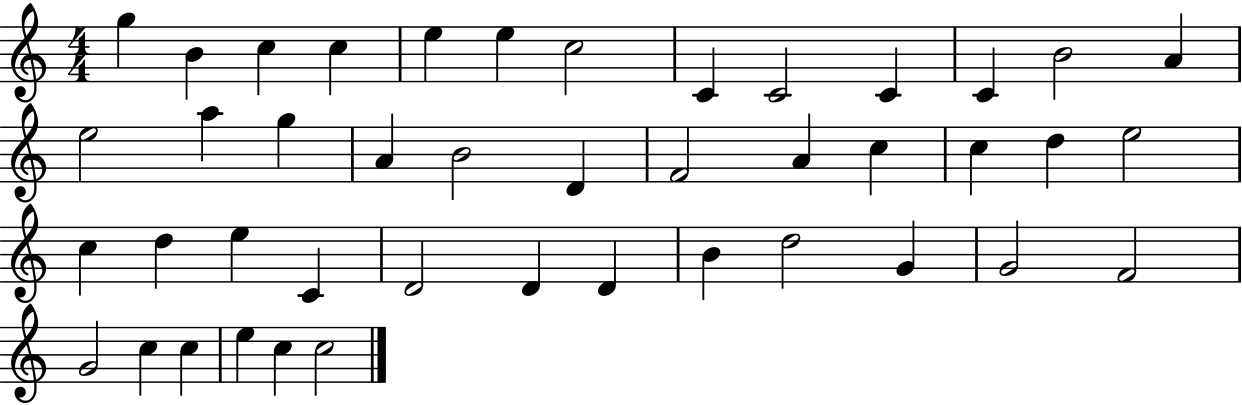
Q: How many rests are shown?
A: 0